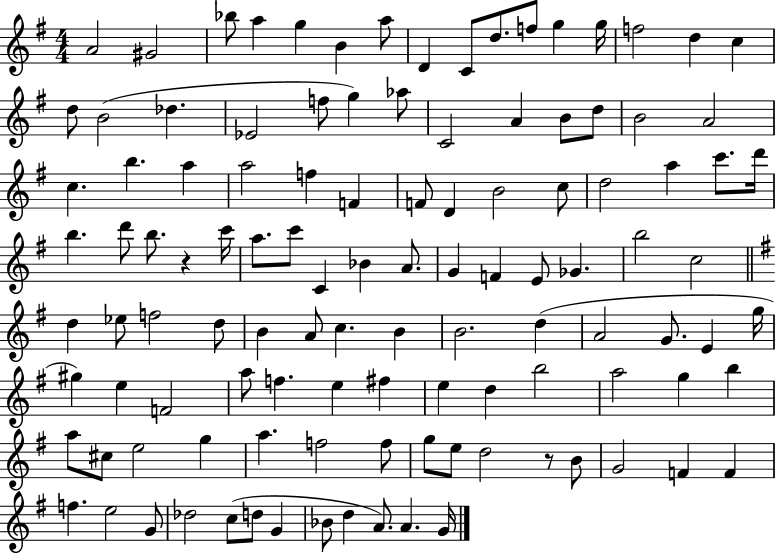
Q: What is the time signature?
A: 4/4